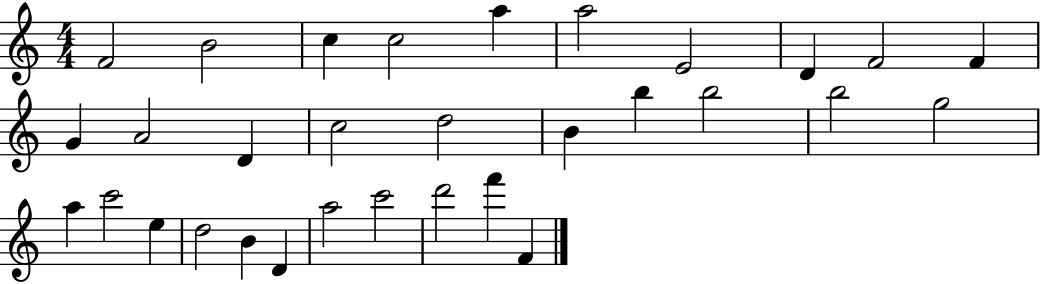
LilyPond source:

{
  \clef treble
  \numericTimeSignature
  \time 4/4
  \key c \major
  f'2 b'2 | c''4 c''2 a''4 | a''2 e'2 | d'4 f'2 f'4 | \break g'4 a'2 d'4 | c''2 d''2 | b'4 b''4 b''2 | b''2 g''2 | \break a''4 c'''2 e''4 | d''2 b'4 d'4 | a''2 c'''2 | d'''2 f'''4 f'4 | \break \bar "|."
}